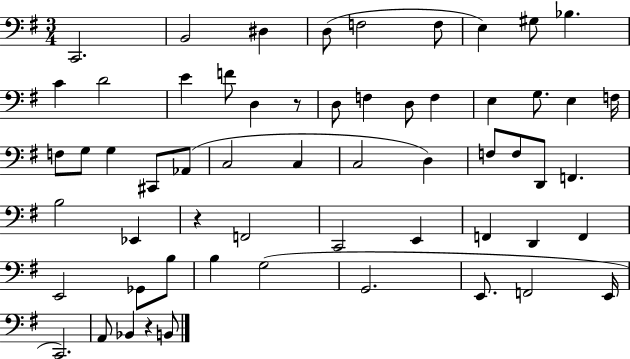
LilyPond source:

{
  \clef bass
  \numericTimeSignature
  \time 3/4
  \key g \major
  c,2. | b,2 dis4 | d8( f2 f8 | e4) gis8 bes4. | \break c'4 d'2 | e'4 f'8 d4 r8 | d8 f4 d8 f4 | e4 g8. e4 f16 | \break f8 g8 g4 cis,8 aes,8( | c2 c4 | c2 d4) | f8 f8 d,8 f,4. | \break b2 ees,4 | r4 f,2 | c,2 e,4 | f,4 d,4 f,4 | \break e,2 ges,8 b8 | b4 g2( | g,2. | e,8. f,2 e,16 | \break c,2.) | a,8 bes,4 r4 b,8 | \bar "|."
}